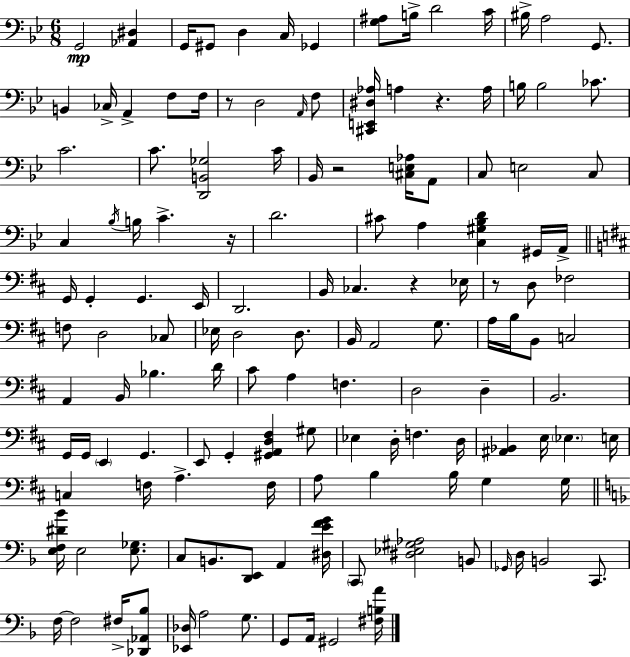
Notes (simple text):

G2/h [Ab2,D#3]/q G2/s G#2/e D3/q C3/s Gb2/q [G3,A#3]/e B3/s D4/h C4/s B#3/s A3/h G2/e. B2/q Cb3/s A2/q F3/e F3/s R/e D3/h {A2/s} F3/e [C#2,E2,D#3,Ab3]/s A3/q R/q. A3/s B3/s B3/h Cb4/e. C4/h. C4/e. [D2,B2,Gb3]/h C4/s Bb2/s R/h [C#3,E3,Ab3]/s A2/e C3/e E3/h C3/e C3/q {Bb3/s} B3/s C4/q. R/s D4/h. C#4/e A3/q [C3,G#3,Bb3,D4]/q G#2/s A2/s G2/s G2/q G2/q. E2/s D2/h. B2/s Cb3/q. R/q Eb3/s R/e D3/e Fb3/h F3/e D3/h Cb3/e Eb3/s D3/h D3/e. B2/s A2/h G3/e. A3/s B3/s B2/e C3/h A2/q B2/s Bb3/q. D4/s C#4/e A3/q F3/q. D3/h D3/q B2/h. G2/s G2/s E2/q G2/q. E2/e G2/q [G#2,A2,D3,F#3]/q G#3/e Eb3/q D3/s F3/q. D3/s [A#2,Bb2]/q E3/s Eb3/q. E3/s C3/q F3/s A3/q. F3/s A3/e B3/q B3/s G3/q G3/s [E3,F3,D#4,Bb4]/s E3/h [E3,Gb3]/e. C3/e B2/e. [D2,E2]/e A2/q [D#3,E4,F4,G4]/s C2/e [D#3,Eb3,G#3,Ab3]/h B2/e {Gb2/s} D3/s B2/h C2/e. F3/s F3/h F#3/s [Db2,Ab2,Bb3]/e [Eb2,Db3]/s A3/h G3/e. G2/e A2/s G#2/h [F#3,B3,A4]/s